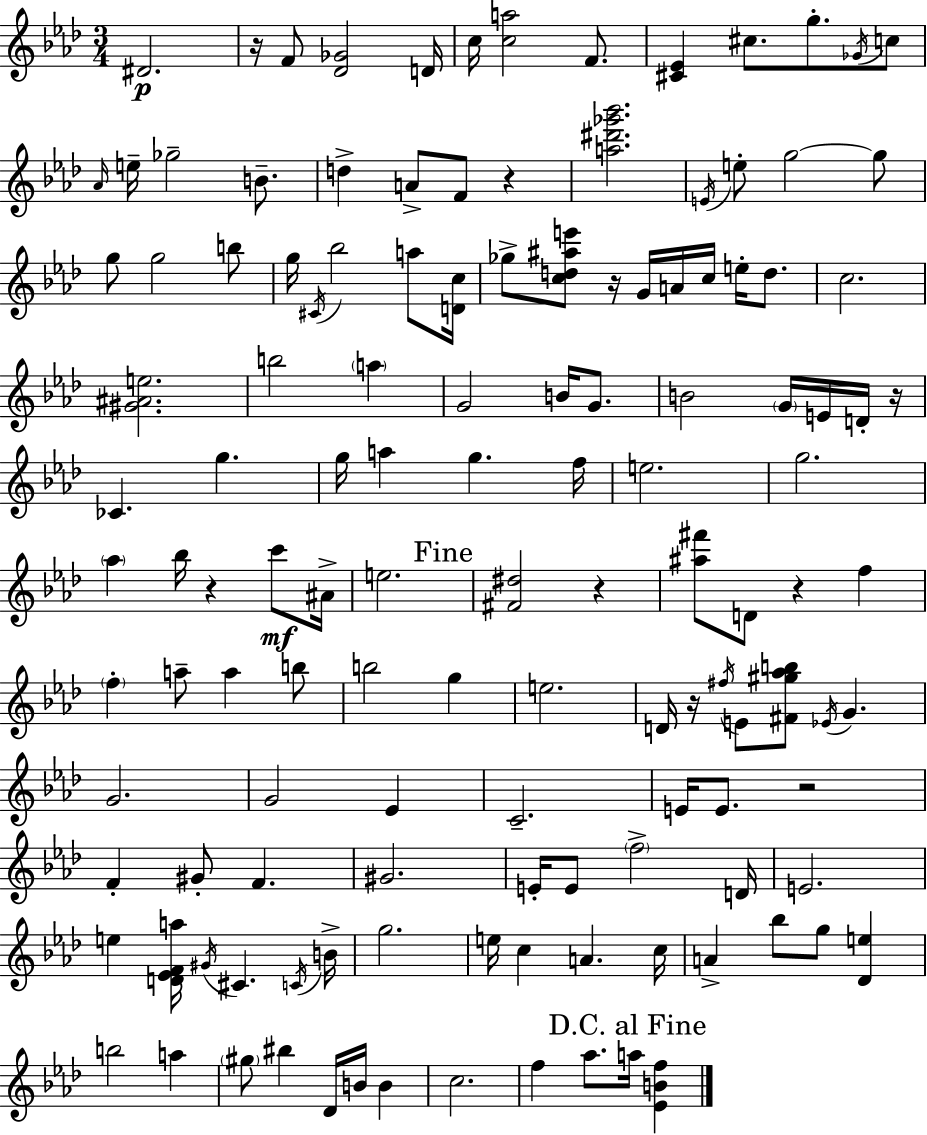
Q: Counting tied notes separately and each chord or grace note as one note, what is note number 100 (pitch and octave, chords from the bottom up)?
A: C4